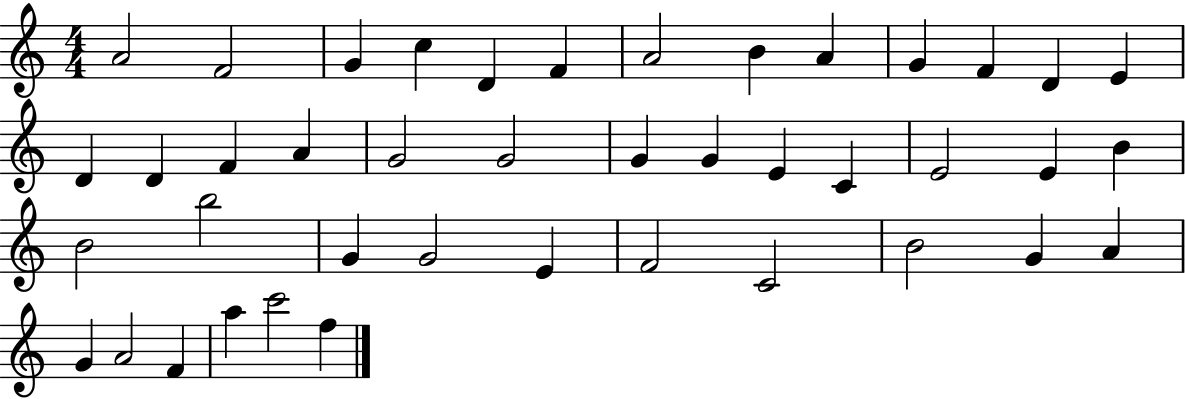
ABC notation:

X:1
T:
M:4/4
L:1/8
K:C
A4 F4 | G2 c2 D2 F2 | A4 B2 A2 | G2 F2 D2 E2 |
D2 D2 F2 A2 | G4 G4 | G2 G2 E2 C2 | E4 E2 B2 |
B4 b4 | G2 G4 E2 | F4 C4 | B4 G2 A2 |
G2 A4 F2 | a2 c'4 f2 |]